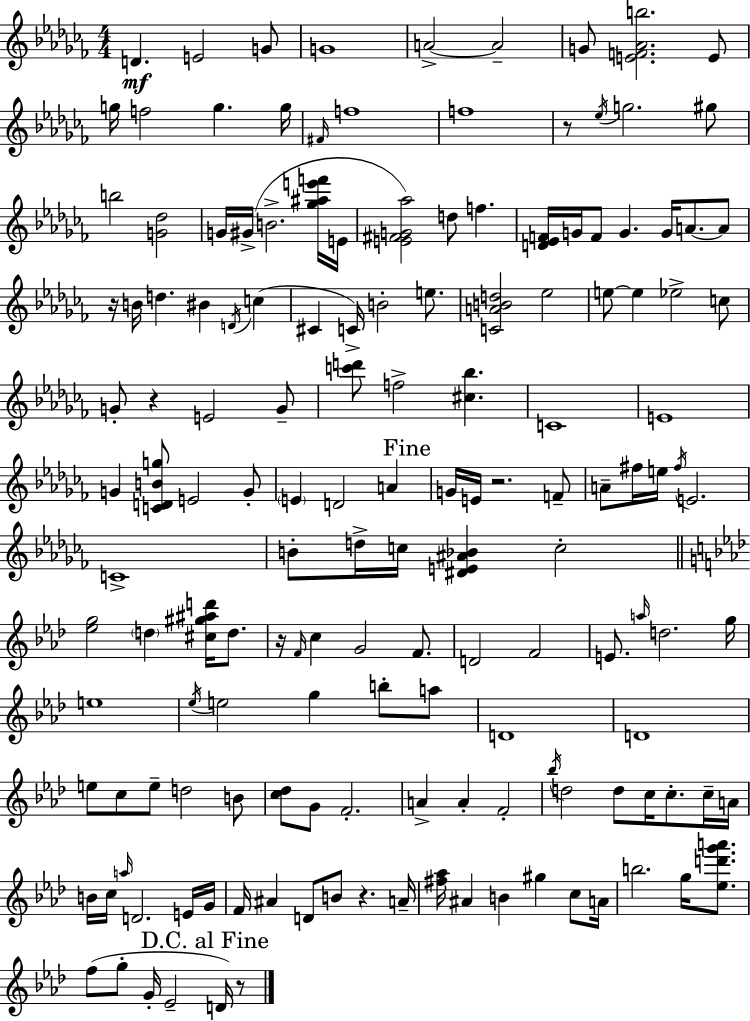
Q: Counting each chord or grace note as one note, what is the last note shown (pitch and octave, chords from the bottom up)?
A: D4